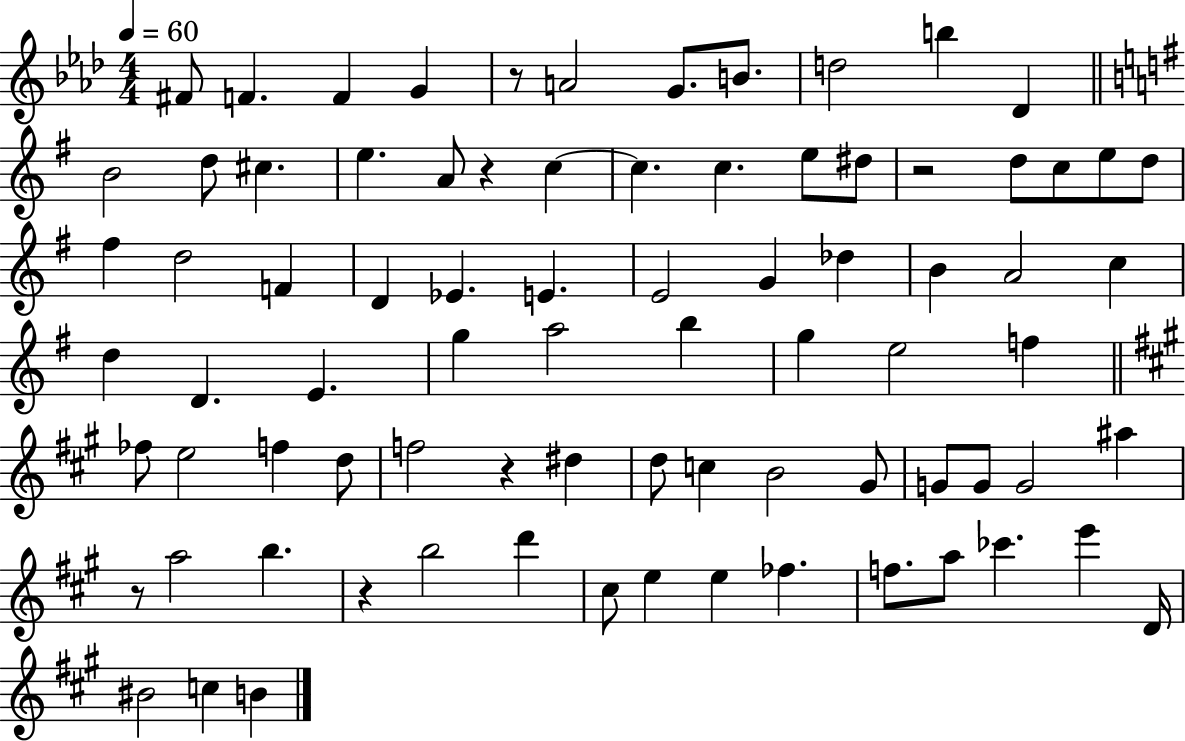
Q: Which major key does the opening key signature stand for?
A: Ab major